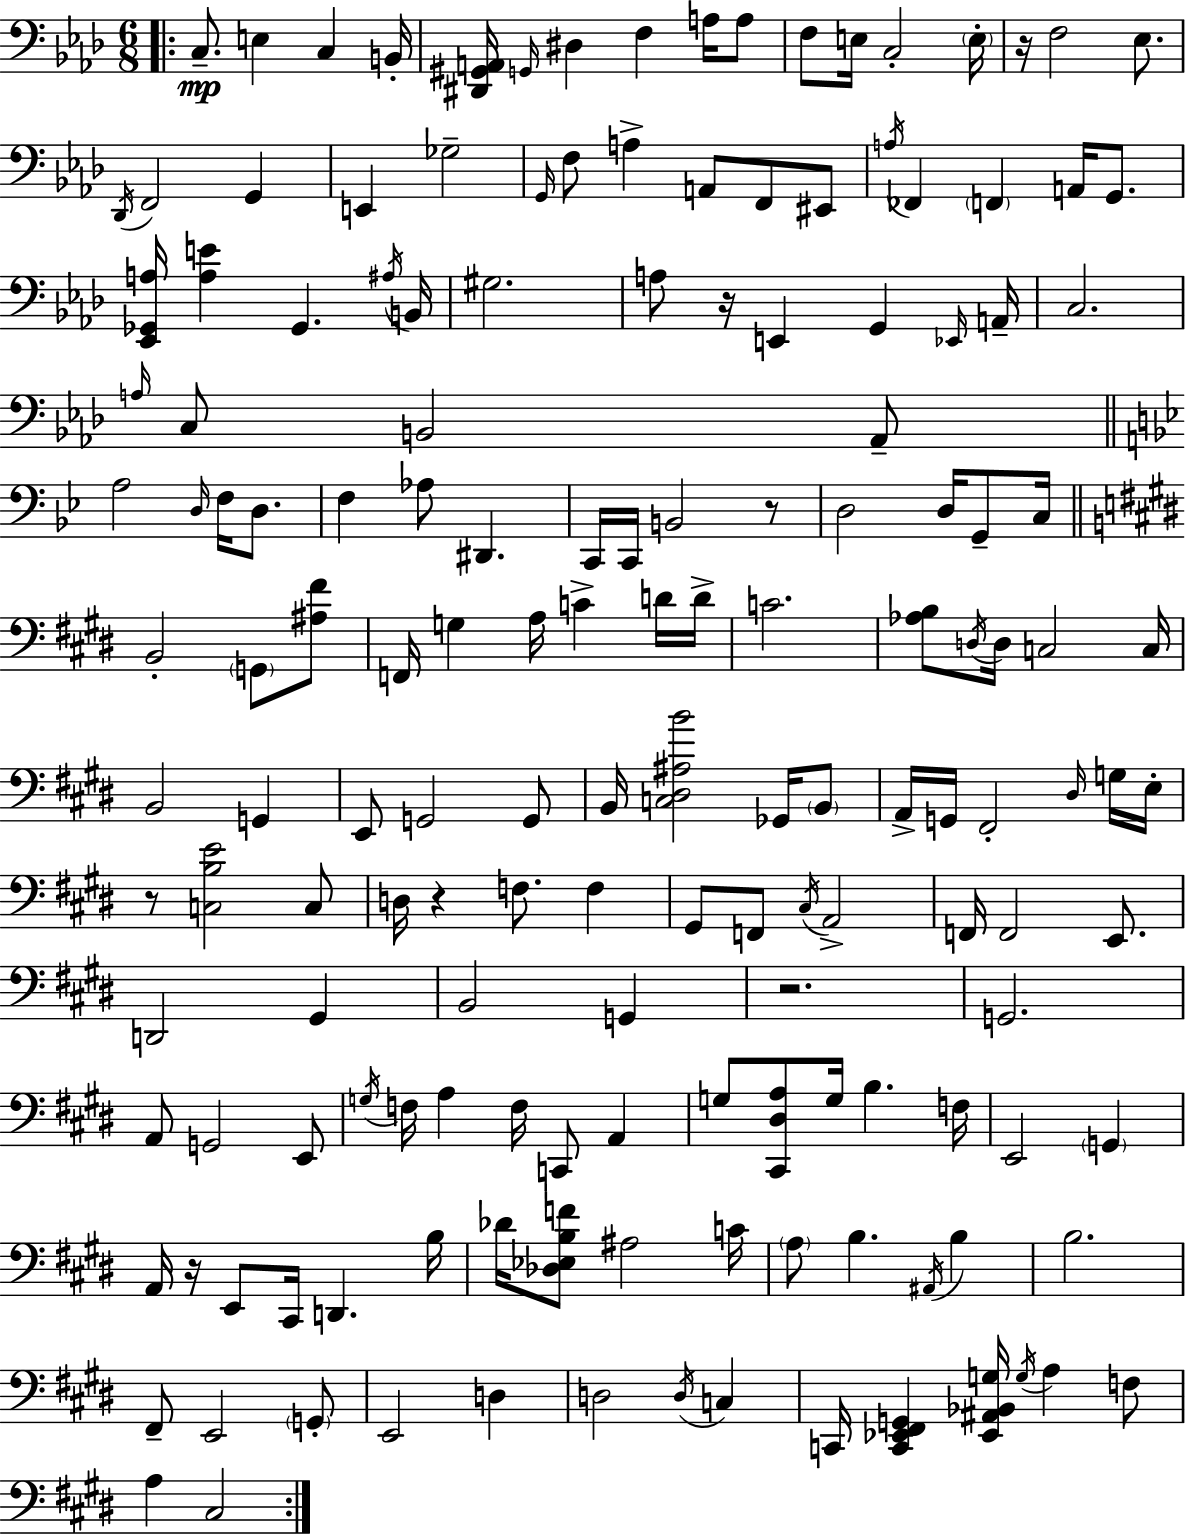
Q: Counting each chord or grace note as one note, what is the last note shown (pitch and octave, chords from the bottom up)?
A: C#3